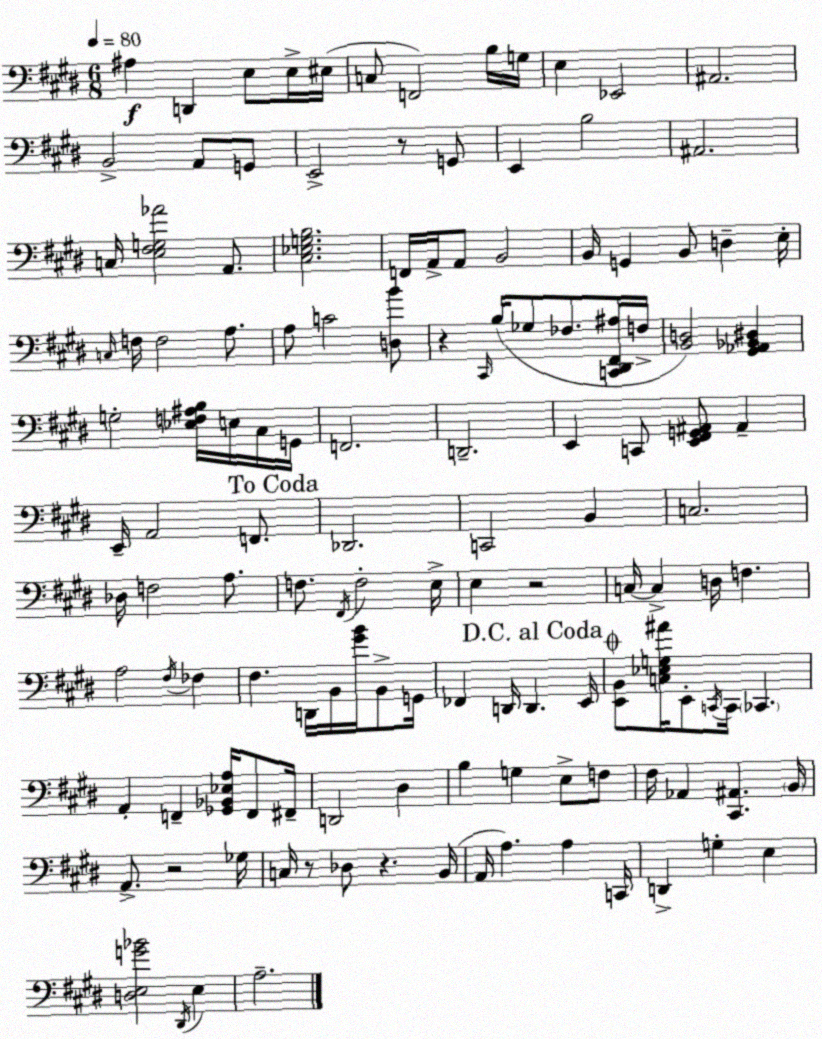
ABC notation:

X:1
T:
M:6/8
L:1/8
Q:1/4=80
K:E clef=bass
!f!^A,2 =D,,2 E, !accent!E,/2 (^E,/2 | =C, =F,,4) B,/2 =G,/2 | E,2 _E,,4 | ^A,,6 |
!accent!B,,4 A,, =G,, | !accent!E,,4 z =G,, | E,,2 B,4 | ^A,,6 |
=C,/2 [E,F,=G,_A]4 =A,,3/2 | [C,_E,=G,B,]6 | =F,,/2 !accent!A,,/2 A,, B,,4 | B,,/2 =G,,2 B,, !tenuto!=D,2 .E,/2 |
{=C,/2} =F,/2 =F,4 A,3/2 | A, =C4 [=D,B] | z2 {C,,/2} (B,/2 _G, _F,3/2 [=C,,D,,^F,,^A,]/2 !accent!=F,/2 | [B,,=D,]4) [G,,_A,,_B,,^D,]2 |
.=G,4 [_E,=F,^A,B,]/2 =E,/2 C,/2 =G,,/2 | =F,,6 | !tenuto!=D,,6 | E,,2 =C,, [E,,F,,=G,,^A,,] !tenuto!^A,,2 |
!tenuto!E,,/2 A,,4 =F,,3/2 "^To Coda"| _D,,6 | =C,,4 B,,2 | =C,6 |
_D,/2 =F,4 A,3/2 | =F,3/2 {/^F,,/2} .=F,4 !accent!E,/2 | E,2 z4 | =C,/2- !accent!=C,2 =D,/2 =F,3 |
A,4 {/F,/2} _F,2 | F,3 =D,,/2 B,,/2 [GB]/2 !accent!B,, =G,,/2 | _F,,2 =D,,/2 =D,,3 E,,/2 "^D.C. al Coda"| !coda![E,,B,,] [=C,_E,=G,^A]/2 .=E,, {/=C,,/2} =C,,/2 _C,,3 |
.A,,2 !tenuto!=F,,2 [_G,,_B,,_E,A,]/2 =F,, !tenuto!^F,,/2 | =D,,4 ^D,2 | B,2 =G,2 !accent!E, =F, | F,/2 _A,,2 [C,,^A,,]3 B,,/2 |
!accent!A,,3/2 z4 _G,/2 | =C,/2 z _D, z3 (B,,/2 | A,,/2 A,3) A,2 =C,,/2 | !accent!=D,,2 .=G,2 E,2 |
[=D,E,=G_B]4 {/^D,,/2} E,2 | !tenuto!A,6 |]